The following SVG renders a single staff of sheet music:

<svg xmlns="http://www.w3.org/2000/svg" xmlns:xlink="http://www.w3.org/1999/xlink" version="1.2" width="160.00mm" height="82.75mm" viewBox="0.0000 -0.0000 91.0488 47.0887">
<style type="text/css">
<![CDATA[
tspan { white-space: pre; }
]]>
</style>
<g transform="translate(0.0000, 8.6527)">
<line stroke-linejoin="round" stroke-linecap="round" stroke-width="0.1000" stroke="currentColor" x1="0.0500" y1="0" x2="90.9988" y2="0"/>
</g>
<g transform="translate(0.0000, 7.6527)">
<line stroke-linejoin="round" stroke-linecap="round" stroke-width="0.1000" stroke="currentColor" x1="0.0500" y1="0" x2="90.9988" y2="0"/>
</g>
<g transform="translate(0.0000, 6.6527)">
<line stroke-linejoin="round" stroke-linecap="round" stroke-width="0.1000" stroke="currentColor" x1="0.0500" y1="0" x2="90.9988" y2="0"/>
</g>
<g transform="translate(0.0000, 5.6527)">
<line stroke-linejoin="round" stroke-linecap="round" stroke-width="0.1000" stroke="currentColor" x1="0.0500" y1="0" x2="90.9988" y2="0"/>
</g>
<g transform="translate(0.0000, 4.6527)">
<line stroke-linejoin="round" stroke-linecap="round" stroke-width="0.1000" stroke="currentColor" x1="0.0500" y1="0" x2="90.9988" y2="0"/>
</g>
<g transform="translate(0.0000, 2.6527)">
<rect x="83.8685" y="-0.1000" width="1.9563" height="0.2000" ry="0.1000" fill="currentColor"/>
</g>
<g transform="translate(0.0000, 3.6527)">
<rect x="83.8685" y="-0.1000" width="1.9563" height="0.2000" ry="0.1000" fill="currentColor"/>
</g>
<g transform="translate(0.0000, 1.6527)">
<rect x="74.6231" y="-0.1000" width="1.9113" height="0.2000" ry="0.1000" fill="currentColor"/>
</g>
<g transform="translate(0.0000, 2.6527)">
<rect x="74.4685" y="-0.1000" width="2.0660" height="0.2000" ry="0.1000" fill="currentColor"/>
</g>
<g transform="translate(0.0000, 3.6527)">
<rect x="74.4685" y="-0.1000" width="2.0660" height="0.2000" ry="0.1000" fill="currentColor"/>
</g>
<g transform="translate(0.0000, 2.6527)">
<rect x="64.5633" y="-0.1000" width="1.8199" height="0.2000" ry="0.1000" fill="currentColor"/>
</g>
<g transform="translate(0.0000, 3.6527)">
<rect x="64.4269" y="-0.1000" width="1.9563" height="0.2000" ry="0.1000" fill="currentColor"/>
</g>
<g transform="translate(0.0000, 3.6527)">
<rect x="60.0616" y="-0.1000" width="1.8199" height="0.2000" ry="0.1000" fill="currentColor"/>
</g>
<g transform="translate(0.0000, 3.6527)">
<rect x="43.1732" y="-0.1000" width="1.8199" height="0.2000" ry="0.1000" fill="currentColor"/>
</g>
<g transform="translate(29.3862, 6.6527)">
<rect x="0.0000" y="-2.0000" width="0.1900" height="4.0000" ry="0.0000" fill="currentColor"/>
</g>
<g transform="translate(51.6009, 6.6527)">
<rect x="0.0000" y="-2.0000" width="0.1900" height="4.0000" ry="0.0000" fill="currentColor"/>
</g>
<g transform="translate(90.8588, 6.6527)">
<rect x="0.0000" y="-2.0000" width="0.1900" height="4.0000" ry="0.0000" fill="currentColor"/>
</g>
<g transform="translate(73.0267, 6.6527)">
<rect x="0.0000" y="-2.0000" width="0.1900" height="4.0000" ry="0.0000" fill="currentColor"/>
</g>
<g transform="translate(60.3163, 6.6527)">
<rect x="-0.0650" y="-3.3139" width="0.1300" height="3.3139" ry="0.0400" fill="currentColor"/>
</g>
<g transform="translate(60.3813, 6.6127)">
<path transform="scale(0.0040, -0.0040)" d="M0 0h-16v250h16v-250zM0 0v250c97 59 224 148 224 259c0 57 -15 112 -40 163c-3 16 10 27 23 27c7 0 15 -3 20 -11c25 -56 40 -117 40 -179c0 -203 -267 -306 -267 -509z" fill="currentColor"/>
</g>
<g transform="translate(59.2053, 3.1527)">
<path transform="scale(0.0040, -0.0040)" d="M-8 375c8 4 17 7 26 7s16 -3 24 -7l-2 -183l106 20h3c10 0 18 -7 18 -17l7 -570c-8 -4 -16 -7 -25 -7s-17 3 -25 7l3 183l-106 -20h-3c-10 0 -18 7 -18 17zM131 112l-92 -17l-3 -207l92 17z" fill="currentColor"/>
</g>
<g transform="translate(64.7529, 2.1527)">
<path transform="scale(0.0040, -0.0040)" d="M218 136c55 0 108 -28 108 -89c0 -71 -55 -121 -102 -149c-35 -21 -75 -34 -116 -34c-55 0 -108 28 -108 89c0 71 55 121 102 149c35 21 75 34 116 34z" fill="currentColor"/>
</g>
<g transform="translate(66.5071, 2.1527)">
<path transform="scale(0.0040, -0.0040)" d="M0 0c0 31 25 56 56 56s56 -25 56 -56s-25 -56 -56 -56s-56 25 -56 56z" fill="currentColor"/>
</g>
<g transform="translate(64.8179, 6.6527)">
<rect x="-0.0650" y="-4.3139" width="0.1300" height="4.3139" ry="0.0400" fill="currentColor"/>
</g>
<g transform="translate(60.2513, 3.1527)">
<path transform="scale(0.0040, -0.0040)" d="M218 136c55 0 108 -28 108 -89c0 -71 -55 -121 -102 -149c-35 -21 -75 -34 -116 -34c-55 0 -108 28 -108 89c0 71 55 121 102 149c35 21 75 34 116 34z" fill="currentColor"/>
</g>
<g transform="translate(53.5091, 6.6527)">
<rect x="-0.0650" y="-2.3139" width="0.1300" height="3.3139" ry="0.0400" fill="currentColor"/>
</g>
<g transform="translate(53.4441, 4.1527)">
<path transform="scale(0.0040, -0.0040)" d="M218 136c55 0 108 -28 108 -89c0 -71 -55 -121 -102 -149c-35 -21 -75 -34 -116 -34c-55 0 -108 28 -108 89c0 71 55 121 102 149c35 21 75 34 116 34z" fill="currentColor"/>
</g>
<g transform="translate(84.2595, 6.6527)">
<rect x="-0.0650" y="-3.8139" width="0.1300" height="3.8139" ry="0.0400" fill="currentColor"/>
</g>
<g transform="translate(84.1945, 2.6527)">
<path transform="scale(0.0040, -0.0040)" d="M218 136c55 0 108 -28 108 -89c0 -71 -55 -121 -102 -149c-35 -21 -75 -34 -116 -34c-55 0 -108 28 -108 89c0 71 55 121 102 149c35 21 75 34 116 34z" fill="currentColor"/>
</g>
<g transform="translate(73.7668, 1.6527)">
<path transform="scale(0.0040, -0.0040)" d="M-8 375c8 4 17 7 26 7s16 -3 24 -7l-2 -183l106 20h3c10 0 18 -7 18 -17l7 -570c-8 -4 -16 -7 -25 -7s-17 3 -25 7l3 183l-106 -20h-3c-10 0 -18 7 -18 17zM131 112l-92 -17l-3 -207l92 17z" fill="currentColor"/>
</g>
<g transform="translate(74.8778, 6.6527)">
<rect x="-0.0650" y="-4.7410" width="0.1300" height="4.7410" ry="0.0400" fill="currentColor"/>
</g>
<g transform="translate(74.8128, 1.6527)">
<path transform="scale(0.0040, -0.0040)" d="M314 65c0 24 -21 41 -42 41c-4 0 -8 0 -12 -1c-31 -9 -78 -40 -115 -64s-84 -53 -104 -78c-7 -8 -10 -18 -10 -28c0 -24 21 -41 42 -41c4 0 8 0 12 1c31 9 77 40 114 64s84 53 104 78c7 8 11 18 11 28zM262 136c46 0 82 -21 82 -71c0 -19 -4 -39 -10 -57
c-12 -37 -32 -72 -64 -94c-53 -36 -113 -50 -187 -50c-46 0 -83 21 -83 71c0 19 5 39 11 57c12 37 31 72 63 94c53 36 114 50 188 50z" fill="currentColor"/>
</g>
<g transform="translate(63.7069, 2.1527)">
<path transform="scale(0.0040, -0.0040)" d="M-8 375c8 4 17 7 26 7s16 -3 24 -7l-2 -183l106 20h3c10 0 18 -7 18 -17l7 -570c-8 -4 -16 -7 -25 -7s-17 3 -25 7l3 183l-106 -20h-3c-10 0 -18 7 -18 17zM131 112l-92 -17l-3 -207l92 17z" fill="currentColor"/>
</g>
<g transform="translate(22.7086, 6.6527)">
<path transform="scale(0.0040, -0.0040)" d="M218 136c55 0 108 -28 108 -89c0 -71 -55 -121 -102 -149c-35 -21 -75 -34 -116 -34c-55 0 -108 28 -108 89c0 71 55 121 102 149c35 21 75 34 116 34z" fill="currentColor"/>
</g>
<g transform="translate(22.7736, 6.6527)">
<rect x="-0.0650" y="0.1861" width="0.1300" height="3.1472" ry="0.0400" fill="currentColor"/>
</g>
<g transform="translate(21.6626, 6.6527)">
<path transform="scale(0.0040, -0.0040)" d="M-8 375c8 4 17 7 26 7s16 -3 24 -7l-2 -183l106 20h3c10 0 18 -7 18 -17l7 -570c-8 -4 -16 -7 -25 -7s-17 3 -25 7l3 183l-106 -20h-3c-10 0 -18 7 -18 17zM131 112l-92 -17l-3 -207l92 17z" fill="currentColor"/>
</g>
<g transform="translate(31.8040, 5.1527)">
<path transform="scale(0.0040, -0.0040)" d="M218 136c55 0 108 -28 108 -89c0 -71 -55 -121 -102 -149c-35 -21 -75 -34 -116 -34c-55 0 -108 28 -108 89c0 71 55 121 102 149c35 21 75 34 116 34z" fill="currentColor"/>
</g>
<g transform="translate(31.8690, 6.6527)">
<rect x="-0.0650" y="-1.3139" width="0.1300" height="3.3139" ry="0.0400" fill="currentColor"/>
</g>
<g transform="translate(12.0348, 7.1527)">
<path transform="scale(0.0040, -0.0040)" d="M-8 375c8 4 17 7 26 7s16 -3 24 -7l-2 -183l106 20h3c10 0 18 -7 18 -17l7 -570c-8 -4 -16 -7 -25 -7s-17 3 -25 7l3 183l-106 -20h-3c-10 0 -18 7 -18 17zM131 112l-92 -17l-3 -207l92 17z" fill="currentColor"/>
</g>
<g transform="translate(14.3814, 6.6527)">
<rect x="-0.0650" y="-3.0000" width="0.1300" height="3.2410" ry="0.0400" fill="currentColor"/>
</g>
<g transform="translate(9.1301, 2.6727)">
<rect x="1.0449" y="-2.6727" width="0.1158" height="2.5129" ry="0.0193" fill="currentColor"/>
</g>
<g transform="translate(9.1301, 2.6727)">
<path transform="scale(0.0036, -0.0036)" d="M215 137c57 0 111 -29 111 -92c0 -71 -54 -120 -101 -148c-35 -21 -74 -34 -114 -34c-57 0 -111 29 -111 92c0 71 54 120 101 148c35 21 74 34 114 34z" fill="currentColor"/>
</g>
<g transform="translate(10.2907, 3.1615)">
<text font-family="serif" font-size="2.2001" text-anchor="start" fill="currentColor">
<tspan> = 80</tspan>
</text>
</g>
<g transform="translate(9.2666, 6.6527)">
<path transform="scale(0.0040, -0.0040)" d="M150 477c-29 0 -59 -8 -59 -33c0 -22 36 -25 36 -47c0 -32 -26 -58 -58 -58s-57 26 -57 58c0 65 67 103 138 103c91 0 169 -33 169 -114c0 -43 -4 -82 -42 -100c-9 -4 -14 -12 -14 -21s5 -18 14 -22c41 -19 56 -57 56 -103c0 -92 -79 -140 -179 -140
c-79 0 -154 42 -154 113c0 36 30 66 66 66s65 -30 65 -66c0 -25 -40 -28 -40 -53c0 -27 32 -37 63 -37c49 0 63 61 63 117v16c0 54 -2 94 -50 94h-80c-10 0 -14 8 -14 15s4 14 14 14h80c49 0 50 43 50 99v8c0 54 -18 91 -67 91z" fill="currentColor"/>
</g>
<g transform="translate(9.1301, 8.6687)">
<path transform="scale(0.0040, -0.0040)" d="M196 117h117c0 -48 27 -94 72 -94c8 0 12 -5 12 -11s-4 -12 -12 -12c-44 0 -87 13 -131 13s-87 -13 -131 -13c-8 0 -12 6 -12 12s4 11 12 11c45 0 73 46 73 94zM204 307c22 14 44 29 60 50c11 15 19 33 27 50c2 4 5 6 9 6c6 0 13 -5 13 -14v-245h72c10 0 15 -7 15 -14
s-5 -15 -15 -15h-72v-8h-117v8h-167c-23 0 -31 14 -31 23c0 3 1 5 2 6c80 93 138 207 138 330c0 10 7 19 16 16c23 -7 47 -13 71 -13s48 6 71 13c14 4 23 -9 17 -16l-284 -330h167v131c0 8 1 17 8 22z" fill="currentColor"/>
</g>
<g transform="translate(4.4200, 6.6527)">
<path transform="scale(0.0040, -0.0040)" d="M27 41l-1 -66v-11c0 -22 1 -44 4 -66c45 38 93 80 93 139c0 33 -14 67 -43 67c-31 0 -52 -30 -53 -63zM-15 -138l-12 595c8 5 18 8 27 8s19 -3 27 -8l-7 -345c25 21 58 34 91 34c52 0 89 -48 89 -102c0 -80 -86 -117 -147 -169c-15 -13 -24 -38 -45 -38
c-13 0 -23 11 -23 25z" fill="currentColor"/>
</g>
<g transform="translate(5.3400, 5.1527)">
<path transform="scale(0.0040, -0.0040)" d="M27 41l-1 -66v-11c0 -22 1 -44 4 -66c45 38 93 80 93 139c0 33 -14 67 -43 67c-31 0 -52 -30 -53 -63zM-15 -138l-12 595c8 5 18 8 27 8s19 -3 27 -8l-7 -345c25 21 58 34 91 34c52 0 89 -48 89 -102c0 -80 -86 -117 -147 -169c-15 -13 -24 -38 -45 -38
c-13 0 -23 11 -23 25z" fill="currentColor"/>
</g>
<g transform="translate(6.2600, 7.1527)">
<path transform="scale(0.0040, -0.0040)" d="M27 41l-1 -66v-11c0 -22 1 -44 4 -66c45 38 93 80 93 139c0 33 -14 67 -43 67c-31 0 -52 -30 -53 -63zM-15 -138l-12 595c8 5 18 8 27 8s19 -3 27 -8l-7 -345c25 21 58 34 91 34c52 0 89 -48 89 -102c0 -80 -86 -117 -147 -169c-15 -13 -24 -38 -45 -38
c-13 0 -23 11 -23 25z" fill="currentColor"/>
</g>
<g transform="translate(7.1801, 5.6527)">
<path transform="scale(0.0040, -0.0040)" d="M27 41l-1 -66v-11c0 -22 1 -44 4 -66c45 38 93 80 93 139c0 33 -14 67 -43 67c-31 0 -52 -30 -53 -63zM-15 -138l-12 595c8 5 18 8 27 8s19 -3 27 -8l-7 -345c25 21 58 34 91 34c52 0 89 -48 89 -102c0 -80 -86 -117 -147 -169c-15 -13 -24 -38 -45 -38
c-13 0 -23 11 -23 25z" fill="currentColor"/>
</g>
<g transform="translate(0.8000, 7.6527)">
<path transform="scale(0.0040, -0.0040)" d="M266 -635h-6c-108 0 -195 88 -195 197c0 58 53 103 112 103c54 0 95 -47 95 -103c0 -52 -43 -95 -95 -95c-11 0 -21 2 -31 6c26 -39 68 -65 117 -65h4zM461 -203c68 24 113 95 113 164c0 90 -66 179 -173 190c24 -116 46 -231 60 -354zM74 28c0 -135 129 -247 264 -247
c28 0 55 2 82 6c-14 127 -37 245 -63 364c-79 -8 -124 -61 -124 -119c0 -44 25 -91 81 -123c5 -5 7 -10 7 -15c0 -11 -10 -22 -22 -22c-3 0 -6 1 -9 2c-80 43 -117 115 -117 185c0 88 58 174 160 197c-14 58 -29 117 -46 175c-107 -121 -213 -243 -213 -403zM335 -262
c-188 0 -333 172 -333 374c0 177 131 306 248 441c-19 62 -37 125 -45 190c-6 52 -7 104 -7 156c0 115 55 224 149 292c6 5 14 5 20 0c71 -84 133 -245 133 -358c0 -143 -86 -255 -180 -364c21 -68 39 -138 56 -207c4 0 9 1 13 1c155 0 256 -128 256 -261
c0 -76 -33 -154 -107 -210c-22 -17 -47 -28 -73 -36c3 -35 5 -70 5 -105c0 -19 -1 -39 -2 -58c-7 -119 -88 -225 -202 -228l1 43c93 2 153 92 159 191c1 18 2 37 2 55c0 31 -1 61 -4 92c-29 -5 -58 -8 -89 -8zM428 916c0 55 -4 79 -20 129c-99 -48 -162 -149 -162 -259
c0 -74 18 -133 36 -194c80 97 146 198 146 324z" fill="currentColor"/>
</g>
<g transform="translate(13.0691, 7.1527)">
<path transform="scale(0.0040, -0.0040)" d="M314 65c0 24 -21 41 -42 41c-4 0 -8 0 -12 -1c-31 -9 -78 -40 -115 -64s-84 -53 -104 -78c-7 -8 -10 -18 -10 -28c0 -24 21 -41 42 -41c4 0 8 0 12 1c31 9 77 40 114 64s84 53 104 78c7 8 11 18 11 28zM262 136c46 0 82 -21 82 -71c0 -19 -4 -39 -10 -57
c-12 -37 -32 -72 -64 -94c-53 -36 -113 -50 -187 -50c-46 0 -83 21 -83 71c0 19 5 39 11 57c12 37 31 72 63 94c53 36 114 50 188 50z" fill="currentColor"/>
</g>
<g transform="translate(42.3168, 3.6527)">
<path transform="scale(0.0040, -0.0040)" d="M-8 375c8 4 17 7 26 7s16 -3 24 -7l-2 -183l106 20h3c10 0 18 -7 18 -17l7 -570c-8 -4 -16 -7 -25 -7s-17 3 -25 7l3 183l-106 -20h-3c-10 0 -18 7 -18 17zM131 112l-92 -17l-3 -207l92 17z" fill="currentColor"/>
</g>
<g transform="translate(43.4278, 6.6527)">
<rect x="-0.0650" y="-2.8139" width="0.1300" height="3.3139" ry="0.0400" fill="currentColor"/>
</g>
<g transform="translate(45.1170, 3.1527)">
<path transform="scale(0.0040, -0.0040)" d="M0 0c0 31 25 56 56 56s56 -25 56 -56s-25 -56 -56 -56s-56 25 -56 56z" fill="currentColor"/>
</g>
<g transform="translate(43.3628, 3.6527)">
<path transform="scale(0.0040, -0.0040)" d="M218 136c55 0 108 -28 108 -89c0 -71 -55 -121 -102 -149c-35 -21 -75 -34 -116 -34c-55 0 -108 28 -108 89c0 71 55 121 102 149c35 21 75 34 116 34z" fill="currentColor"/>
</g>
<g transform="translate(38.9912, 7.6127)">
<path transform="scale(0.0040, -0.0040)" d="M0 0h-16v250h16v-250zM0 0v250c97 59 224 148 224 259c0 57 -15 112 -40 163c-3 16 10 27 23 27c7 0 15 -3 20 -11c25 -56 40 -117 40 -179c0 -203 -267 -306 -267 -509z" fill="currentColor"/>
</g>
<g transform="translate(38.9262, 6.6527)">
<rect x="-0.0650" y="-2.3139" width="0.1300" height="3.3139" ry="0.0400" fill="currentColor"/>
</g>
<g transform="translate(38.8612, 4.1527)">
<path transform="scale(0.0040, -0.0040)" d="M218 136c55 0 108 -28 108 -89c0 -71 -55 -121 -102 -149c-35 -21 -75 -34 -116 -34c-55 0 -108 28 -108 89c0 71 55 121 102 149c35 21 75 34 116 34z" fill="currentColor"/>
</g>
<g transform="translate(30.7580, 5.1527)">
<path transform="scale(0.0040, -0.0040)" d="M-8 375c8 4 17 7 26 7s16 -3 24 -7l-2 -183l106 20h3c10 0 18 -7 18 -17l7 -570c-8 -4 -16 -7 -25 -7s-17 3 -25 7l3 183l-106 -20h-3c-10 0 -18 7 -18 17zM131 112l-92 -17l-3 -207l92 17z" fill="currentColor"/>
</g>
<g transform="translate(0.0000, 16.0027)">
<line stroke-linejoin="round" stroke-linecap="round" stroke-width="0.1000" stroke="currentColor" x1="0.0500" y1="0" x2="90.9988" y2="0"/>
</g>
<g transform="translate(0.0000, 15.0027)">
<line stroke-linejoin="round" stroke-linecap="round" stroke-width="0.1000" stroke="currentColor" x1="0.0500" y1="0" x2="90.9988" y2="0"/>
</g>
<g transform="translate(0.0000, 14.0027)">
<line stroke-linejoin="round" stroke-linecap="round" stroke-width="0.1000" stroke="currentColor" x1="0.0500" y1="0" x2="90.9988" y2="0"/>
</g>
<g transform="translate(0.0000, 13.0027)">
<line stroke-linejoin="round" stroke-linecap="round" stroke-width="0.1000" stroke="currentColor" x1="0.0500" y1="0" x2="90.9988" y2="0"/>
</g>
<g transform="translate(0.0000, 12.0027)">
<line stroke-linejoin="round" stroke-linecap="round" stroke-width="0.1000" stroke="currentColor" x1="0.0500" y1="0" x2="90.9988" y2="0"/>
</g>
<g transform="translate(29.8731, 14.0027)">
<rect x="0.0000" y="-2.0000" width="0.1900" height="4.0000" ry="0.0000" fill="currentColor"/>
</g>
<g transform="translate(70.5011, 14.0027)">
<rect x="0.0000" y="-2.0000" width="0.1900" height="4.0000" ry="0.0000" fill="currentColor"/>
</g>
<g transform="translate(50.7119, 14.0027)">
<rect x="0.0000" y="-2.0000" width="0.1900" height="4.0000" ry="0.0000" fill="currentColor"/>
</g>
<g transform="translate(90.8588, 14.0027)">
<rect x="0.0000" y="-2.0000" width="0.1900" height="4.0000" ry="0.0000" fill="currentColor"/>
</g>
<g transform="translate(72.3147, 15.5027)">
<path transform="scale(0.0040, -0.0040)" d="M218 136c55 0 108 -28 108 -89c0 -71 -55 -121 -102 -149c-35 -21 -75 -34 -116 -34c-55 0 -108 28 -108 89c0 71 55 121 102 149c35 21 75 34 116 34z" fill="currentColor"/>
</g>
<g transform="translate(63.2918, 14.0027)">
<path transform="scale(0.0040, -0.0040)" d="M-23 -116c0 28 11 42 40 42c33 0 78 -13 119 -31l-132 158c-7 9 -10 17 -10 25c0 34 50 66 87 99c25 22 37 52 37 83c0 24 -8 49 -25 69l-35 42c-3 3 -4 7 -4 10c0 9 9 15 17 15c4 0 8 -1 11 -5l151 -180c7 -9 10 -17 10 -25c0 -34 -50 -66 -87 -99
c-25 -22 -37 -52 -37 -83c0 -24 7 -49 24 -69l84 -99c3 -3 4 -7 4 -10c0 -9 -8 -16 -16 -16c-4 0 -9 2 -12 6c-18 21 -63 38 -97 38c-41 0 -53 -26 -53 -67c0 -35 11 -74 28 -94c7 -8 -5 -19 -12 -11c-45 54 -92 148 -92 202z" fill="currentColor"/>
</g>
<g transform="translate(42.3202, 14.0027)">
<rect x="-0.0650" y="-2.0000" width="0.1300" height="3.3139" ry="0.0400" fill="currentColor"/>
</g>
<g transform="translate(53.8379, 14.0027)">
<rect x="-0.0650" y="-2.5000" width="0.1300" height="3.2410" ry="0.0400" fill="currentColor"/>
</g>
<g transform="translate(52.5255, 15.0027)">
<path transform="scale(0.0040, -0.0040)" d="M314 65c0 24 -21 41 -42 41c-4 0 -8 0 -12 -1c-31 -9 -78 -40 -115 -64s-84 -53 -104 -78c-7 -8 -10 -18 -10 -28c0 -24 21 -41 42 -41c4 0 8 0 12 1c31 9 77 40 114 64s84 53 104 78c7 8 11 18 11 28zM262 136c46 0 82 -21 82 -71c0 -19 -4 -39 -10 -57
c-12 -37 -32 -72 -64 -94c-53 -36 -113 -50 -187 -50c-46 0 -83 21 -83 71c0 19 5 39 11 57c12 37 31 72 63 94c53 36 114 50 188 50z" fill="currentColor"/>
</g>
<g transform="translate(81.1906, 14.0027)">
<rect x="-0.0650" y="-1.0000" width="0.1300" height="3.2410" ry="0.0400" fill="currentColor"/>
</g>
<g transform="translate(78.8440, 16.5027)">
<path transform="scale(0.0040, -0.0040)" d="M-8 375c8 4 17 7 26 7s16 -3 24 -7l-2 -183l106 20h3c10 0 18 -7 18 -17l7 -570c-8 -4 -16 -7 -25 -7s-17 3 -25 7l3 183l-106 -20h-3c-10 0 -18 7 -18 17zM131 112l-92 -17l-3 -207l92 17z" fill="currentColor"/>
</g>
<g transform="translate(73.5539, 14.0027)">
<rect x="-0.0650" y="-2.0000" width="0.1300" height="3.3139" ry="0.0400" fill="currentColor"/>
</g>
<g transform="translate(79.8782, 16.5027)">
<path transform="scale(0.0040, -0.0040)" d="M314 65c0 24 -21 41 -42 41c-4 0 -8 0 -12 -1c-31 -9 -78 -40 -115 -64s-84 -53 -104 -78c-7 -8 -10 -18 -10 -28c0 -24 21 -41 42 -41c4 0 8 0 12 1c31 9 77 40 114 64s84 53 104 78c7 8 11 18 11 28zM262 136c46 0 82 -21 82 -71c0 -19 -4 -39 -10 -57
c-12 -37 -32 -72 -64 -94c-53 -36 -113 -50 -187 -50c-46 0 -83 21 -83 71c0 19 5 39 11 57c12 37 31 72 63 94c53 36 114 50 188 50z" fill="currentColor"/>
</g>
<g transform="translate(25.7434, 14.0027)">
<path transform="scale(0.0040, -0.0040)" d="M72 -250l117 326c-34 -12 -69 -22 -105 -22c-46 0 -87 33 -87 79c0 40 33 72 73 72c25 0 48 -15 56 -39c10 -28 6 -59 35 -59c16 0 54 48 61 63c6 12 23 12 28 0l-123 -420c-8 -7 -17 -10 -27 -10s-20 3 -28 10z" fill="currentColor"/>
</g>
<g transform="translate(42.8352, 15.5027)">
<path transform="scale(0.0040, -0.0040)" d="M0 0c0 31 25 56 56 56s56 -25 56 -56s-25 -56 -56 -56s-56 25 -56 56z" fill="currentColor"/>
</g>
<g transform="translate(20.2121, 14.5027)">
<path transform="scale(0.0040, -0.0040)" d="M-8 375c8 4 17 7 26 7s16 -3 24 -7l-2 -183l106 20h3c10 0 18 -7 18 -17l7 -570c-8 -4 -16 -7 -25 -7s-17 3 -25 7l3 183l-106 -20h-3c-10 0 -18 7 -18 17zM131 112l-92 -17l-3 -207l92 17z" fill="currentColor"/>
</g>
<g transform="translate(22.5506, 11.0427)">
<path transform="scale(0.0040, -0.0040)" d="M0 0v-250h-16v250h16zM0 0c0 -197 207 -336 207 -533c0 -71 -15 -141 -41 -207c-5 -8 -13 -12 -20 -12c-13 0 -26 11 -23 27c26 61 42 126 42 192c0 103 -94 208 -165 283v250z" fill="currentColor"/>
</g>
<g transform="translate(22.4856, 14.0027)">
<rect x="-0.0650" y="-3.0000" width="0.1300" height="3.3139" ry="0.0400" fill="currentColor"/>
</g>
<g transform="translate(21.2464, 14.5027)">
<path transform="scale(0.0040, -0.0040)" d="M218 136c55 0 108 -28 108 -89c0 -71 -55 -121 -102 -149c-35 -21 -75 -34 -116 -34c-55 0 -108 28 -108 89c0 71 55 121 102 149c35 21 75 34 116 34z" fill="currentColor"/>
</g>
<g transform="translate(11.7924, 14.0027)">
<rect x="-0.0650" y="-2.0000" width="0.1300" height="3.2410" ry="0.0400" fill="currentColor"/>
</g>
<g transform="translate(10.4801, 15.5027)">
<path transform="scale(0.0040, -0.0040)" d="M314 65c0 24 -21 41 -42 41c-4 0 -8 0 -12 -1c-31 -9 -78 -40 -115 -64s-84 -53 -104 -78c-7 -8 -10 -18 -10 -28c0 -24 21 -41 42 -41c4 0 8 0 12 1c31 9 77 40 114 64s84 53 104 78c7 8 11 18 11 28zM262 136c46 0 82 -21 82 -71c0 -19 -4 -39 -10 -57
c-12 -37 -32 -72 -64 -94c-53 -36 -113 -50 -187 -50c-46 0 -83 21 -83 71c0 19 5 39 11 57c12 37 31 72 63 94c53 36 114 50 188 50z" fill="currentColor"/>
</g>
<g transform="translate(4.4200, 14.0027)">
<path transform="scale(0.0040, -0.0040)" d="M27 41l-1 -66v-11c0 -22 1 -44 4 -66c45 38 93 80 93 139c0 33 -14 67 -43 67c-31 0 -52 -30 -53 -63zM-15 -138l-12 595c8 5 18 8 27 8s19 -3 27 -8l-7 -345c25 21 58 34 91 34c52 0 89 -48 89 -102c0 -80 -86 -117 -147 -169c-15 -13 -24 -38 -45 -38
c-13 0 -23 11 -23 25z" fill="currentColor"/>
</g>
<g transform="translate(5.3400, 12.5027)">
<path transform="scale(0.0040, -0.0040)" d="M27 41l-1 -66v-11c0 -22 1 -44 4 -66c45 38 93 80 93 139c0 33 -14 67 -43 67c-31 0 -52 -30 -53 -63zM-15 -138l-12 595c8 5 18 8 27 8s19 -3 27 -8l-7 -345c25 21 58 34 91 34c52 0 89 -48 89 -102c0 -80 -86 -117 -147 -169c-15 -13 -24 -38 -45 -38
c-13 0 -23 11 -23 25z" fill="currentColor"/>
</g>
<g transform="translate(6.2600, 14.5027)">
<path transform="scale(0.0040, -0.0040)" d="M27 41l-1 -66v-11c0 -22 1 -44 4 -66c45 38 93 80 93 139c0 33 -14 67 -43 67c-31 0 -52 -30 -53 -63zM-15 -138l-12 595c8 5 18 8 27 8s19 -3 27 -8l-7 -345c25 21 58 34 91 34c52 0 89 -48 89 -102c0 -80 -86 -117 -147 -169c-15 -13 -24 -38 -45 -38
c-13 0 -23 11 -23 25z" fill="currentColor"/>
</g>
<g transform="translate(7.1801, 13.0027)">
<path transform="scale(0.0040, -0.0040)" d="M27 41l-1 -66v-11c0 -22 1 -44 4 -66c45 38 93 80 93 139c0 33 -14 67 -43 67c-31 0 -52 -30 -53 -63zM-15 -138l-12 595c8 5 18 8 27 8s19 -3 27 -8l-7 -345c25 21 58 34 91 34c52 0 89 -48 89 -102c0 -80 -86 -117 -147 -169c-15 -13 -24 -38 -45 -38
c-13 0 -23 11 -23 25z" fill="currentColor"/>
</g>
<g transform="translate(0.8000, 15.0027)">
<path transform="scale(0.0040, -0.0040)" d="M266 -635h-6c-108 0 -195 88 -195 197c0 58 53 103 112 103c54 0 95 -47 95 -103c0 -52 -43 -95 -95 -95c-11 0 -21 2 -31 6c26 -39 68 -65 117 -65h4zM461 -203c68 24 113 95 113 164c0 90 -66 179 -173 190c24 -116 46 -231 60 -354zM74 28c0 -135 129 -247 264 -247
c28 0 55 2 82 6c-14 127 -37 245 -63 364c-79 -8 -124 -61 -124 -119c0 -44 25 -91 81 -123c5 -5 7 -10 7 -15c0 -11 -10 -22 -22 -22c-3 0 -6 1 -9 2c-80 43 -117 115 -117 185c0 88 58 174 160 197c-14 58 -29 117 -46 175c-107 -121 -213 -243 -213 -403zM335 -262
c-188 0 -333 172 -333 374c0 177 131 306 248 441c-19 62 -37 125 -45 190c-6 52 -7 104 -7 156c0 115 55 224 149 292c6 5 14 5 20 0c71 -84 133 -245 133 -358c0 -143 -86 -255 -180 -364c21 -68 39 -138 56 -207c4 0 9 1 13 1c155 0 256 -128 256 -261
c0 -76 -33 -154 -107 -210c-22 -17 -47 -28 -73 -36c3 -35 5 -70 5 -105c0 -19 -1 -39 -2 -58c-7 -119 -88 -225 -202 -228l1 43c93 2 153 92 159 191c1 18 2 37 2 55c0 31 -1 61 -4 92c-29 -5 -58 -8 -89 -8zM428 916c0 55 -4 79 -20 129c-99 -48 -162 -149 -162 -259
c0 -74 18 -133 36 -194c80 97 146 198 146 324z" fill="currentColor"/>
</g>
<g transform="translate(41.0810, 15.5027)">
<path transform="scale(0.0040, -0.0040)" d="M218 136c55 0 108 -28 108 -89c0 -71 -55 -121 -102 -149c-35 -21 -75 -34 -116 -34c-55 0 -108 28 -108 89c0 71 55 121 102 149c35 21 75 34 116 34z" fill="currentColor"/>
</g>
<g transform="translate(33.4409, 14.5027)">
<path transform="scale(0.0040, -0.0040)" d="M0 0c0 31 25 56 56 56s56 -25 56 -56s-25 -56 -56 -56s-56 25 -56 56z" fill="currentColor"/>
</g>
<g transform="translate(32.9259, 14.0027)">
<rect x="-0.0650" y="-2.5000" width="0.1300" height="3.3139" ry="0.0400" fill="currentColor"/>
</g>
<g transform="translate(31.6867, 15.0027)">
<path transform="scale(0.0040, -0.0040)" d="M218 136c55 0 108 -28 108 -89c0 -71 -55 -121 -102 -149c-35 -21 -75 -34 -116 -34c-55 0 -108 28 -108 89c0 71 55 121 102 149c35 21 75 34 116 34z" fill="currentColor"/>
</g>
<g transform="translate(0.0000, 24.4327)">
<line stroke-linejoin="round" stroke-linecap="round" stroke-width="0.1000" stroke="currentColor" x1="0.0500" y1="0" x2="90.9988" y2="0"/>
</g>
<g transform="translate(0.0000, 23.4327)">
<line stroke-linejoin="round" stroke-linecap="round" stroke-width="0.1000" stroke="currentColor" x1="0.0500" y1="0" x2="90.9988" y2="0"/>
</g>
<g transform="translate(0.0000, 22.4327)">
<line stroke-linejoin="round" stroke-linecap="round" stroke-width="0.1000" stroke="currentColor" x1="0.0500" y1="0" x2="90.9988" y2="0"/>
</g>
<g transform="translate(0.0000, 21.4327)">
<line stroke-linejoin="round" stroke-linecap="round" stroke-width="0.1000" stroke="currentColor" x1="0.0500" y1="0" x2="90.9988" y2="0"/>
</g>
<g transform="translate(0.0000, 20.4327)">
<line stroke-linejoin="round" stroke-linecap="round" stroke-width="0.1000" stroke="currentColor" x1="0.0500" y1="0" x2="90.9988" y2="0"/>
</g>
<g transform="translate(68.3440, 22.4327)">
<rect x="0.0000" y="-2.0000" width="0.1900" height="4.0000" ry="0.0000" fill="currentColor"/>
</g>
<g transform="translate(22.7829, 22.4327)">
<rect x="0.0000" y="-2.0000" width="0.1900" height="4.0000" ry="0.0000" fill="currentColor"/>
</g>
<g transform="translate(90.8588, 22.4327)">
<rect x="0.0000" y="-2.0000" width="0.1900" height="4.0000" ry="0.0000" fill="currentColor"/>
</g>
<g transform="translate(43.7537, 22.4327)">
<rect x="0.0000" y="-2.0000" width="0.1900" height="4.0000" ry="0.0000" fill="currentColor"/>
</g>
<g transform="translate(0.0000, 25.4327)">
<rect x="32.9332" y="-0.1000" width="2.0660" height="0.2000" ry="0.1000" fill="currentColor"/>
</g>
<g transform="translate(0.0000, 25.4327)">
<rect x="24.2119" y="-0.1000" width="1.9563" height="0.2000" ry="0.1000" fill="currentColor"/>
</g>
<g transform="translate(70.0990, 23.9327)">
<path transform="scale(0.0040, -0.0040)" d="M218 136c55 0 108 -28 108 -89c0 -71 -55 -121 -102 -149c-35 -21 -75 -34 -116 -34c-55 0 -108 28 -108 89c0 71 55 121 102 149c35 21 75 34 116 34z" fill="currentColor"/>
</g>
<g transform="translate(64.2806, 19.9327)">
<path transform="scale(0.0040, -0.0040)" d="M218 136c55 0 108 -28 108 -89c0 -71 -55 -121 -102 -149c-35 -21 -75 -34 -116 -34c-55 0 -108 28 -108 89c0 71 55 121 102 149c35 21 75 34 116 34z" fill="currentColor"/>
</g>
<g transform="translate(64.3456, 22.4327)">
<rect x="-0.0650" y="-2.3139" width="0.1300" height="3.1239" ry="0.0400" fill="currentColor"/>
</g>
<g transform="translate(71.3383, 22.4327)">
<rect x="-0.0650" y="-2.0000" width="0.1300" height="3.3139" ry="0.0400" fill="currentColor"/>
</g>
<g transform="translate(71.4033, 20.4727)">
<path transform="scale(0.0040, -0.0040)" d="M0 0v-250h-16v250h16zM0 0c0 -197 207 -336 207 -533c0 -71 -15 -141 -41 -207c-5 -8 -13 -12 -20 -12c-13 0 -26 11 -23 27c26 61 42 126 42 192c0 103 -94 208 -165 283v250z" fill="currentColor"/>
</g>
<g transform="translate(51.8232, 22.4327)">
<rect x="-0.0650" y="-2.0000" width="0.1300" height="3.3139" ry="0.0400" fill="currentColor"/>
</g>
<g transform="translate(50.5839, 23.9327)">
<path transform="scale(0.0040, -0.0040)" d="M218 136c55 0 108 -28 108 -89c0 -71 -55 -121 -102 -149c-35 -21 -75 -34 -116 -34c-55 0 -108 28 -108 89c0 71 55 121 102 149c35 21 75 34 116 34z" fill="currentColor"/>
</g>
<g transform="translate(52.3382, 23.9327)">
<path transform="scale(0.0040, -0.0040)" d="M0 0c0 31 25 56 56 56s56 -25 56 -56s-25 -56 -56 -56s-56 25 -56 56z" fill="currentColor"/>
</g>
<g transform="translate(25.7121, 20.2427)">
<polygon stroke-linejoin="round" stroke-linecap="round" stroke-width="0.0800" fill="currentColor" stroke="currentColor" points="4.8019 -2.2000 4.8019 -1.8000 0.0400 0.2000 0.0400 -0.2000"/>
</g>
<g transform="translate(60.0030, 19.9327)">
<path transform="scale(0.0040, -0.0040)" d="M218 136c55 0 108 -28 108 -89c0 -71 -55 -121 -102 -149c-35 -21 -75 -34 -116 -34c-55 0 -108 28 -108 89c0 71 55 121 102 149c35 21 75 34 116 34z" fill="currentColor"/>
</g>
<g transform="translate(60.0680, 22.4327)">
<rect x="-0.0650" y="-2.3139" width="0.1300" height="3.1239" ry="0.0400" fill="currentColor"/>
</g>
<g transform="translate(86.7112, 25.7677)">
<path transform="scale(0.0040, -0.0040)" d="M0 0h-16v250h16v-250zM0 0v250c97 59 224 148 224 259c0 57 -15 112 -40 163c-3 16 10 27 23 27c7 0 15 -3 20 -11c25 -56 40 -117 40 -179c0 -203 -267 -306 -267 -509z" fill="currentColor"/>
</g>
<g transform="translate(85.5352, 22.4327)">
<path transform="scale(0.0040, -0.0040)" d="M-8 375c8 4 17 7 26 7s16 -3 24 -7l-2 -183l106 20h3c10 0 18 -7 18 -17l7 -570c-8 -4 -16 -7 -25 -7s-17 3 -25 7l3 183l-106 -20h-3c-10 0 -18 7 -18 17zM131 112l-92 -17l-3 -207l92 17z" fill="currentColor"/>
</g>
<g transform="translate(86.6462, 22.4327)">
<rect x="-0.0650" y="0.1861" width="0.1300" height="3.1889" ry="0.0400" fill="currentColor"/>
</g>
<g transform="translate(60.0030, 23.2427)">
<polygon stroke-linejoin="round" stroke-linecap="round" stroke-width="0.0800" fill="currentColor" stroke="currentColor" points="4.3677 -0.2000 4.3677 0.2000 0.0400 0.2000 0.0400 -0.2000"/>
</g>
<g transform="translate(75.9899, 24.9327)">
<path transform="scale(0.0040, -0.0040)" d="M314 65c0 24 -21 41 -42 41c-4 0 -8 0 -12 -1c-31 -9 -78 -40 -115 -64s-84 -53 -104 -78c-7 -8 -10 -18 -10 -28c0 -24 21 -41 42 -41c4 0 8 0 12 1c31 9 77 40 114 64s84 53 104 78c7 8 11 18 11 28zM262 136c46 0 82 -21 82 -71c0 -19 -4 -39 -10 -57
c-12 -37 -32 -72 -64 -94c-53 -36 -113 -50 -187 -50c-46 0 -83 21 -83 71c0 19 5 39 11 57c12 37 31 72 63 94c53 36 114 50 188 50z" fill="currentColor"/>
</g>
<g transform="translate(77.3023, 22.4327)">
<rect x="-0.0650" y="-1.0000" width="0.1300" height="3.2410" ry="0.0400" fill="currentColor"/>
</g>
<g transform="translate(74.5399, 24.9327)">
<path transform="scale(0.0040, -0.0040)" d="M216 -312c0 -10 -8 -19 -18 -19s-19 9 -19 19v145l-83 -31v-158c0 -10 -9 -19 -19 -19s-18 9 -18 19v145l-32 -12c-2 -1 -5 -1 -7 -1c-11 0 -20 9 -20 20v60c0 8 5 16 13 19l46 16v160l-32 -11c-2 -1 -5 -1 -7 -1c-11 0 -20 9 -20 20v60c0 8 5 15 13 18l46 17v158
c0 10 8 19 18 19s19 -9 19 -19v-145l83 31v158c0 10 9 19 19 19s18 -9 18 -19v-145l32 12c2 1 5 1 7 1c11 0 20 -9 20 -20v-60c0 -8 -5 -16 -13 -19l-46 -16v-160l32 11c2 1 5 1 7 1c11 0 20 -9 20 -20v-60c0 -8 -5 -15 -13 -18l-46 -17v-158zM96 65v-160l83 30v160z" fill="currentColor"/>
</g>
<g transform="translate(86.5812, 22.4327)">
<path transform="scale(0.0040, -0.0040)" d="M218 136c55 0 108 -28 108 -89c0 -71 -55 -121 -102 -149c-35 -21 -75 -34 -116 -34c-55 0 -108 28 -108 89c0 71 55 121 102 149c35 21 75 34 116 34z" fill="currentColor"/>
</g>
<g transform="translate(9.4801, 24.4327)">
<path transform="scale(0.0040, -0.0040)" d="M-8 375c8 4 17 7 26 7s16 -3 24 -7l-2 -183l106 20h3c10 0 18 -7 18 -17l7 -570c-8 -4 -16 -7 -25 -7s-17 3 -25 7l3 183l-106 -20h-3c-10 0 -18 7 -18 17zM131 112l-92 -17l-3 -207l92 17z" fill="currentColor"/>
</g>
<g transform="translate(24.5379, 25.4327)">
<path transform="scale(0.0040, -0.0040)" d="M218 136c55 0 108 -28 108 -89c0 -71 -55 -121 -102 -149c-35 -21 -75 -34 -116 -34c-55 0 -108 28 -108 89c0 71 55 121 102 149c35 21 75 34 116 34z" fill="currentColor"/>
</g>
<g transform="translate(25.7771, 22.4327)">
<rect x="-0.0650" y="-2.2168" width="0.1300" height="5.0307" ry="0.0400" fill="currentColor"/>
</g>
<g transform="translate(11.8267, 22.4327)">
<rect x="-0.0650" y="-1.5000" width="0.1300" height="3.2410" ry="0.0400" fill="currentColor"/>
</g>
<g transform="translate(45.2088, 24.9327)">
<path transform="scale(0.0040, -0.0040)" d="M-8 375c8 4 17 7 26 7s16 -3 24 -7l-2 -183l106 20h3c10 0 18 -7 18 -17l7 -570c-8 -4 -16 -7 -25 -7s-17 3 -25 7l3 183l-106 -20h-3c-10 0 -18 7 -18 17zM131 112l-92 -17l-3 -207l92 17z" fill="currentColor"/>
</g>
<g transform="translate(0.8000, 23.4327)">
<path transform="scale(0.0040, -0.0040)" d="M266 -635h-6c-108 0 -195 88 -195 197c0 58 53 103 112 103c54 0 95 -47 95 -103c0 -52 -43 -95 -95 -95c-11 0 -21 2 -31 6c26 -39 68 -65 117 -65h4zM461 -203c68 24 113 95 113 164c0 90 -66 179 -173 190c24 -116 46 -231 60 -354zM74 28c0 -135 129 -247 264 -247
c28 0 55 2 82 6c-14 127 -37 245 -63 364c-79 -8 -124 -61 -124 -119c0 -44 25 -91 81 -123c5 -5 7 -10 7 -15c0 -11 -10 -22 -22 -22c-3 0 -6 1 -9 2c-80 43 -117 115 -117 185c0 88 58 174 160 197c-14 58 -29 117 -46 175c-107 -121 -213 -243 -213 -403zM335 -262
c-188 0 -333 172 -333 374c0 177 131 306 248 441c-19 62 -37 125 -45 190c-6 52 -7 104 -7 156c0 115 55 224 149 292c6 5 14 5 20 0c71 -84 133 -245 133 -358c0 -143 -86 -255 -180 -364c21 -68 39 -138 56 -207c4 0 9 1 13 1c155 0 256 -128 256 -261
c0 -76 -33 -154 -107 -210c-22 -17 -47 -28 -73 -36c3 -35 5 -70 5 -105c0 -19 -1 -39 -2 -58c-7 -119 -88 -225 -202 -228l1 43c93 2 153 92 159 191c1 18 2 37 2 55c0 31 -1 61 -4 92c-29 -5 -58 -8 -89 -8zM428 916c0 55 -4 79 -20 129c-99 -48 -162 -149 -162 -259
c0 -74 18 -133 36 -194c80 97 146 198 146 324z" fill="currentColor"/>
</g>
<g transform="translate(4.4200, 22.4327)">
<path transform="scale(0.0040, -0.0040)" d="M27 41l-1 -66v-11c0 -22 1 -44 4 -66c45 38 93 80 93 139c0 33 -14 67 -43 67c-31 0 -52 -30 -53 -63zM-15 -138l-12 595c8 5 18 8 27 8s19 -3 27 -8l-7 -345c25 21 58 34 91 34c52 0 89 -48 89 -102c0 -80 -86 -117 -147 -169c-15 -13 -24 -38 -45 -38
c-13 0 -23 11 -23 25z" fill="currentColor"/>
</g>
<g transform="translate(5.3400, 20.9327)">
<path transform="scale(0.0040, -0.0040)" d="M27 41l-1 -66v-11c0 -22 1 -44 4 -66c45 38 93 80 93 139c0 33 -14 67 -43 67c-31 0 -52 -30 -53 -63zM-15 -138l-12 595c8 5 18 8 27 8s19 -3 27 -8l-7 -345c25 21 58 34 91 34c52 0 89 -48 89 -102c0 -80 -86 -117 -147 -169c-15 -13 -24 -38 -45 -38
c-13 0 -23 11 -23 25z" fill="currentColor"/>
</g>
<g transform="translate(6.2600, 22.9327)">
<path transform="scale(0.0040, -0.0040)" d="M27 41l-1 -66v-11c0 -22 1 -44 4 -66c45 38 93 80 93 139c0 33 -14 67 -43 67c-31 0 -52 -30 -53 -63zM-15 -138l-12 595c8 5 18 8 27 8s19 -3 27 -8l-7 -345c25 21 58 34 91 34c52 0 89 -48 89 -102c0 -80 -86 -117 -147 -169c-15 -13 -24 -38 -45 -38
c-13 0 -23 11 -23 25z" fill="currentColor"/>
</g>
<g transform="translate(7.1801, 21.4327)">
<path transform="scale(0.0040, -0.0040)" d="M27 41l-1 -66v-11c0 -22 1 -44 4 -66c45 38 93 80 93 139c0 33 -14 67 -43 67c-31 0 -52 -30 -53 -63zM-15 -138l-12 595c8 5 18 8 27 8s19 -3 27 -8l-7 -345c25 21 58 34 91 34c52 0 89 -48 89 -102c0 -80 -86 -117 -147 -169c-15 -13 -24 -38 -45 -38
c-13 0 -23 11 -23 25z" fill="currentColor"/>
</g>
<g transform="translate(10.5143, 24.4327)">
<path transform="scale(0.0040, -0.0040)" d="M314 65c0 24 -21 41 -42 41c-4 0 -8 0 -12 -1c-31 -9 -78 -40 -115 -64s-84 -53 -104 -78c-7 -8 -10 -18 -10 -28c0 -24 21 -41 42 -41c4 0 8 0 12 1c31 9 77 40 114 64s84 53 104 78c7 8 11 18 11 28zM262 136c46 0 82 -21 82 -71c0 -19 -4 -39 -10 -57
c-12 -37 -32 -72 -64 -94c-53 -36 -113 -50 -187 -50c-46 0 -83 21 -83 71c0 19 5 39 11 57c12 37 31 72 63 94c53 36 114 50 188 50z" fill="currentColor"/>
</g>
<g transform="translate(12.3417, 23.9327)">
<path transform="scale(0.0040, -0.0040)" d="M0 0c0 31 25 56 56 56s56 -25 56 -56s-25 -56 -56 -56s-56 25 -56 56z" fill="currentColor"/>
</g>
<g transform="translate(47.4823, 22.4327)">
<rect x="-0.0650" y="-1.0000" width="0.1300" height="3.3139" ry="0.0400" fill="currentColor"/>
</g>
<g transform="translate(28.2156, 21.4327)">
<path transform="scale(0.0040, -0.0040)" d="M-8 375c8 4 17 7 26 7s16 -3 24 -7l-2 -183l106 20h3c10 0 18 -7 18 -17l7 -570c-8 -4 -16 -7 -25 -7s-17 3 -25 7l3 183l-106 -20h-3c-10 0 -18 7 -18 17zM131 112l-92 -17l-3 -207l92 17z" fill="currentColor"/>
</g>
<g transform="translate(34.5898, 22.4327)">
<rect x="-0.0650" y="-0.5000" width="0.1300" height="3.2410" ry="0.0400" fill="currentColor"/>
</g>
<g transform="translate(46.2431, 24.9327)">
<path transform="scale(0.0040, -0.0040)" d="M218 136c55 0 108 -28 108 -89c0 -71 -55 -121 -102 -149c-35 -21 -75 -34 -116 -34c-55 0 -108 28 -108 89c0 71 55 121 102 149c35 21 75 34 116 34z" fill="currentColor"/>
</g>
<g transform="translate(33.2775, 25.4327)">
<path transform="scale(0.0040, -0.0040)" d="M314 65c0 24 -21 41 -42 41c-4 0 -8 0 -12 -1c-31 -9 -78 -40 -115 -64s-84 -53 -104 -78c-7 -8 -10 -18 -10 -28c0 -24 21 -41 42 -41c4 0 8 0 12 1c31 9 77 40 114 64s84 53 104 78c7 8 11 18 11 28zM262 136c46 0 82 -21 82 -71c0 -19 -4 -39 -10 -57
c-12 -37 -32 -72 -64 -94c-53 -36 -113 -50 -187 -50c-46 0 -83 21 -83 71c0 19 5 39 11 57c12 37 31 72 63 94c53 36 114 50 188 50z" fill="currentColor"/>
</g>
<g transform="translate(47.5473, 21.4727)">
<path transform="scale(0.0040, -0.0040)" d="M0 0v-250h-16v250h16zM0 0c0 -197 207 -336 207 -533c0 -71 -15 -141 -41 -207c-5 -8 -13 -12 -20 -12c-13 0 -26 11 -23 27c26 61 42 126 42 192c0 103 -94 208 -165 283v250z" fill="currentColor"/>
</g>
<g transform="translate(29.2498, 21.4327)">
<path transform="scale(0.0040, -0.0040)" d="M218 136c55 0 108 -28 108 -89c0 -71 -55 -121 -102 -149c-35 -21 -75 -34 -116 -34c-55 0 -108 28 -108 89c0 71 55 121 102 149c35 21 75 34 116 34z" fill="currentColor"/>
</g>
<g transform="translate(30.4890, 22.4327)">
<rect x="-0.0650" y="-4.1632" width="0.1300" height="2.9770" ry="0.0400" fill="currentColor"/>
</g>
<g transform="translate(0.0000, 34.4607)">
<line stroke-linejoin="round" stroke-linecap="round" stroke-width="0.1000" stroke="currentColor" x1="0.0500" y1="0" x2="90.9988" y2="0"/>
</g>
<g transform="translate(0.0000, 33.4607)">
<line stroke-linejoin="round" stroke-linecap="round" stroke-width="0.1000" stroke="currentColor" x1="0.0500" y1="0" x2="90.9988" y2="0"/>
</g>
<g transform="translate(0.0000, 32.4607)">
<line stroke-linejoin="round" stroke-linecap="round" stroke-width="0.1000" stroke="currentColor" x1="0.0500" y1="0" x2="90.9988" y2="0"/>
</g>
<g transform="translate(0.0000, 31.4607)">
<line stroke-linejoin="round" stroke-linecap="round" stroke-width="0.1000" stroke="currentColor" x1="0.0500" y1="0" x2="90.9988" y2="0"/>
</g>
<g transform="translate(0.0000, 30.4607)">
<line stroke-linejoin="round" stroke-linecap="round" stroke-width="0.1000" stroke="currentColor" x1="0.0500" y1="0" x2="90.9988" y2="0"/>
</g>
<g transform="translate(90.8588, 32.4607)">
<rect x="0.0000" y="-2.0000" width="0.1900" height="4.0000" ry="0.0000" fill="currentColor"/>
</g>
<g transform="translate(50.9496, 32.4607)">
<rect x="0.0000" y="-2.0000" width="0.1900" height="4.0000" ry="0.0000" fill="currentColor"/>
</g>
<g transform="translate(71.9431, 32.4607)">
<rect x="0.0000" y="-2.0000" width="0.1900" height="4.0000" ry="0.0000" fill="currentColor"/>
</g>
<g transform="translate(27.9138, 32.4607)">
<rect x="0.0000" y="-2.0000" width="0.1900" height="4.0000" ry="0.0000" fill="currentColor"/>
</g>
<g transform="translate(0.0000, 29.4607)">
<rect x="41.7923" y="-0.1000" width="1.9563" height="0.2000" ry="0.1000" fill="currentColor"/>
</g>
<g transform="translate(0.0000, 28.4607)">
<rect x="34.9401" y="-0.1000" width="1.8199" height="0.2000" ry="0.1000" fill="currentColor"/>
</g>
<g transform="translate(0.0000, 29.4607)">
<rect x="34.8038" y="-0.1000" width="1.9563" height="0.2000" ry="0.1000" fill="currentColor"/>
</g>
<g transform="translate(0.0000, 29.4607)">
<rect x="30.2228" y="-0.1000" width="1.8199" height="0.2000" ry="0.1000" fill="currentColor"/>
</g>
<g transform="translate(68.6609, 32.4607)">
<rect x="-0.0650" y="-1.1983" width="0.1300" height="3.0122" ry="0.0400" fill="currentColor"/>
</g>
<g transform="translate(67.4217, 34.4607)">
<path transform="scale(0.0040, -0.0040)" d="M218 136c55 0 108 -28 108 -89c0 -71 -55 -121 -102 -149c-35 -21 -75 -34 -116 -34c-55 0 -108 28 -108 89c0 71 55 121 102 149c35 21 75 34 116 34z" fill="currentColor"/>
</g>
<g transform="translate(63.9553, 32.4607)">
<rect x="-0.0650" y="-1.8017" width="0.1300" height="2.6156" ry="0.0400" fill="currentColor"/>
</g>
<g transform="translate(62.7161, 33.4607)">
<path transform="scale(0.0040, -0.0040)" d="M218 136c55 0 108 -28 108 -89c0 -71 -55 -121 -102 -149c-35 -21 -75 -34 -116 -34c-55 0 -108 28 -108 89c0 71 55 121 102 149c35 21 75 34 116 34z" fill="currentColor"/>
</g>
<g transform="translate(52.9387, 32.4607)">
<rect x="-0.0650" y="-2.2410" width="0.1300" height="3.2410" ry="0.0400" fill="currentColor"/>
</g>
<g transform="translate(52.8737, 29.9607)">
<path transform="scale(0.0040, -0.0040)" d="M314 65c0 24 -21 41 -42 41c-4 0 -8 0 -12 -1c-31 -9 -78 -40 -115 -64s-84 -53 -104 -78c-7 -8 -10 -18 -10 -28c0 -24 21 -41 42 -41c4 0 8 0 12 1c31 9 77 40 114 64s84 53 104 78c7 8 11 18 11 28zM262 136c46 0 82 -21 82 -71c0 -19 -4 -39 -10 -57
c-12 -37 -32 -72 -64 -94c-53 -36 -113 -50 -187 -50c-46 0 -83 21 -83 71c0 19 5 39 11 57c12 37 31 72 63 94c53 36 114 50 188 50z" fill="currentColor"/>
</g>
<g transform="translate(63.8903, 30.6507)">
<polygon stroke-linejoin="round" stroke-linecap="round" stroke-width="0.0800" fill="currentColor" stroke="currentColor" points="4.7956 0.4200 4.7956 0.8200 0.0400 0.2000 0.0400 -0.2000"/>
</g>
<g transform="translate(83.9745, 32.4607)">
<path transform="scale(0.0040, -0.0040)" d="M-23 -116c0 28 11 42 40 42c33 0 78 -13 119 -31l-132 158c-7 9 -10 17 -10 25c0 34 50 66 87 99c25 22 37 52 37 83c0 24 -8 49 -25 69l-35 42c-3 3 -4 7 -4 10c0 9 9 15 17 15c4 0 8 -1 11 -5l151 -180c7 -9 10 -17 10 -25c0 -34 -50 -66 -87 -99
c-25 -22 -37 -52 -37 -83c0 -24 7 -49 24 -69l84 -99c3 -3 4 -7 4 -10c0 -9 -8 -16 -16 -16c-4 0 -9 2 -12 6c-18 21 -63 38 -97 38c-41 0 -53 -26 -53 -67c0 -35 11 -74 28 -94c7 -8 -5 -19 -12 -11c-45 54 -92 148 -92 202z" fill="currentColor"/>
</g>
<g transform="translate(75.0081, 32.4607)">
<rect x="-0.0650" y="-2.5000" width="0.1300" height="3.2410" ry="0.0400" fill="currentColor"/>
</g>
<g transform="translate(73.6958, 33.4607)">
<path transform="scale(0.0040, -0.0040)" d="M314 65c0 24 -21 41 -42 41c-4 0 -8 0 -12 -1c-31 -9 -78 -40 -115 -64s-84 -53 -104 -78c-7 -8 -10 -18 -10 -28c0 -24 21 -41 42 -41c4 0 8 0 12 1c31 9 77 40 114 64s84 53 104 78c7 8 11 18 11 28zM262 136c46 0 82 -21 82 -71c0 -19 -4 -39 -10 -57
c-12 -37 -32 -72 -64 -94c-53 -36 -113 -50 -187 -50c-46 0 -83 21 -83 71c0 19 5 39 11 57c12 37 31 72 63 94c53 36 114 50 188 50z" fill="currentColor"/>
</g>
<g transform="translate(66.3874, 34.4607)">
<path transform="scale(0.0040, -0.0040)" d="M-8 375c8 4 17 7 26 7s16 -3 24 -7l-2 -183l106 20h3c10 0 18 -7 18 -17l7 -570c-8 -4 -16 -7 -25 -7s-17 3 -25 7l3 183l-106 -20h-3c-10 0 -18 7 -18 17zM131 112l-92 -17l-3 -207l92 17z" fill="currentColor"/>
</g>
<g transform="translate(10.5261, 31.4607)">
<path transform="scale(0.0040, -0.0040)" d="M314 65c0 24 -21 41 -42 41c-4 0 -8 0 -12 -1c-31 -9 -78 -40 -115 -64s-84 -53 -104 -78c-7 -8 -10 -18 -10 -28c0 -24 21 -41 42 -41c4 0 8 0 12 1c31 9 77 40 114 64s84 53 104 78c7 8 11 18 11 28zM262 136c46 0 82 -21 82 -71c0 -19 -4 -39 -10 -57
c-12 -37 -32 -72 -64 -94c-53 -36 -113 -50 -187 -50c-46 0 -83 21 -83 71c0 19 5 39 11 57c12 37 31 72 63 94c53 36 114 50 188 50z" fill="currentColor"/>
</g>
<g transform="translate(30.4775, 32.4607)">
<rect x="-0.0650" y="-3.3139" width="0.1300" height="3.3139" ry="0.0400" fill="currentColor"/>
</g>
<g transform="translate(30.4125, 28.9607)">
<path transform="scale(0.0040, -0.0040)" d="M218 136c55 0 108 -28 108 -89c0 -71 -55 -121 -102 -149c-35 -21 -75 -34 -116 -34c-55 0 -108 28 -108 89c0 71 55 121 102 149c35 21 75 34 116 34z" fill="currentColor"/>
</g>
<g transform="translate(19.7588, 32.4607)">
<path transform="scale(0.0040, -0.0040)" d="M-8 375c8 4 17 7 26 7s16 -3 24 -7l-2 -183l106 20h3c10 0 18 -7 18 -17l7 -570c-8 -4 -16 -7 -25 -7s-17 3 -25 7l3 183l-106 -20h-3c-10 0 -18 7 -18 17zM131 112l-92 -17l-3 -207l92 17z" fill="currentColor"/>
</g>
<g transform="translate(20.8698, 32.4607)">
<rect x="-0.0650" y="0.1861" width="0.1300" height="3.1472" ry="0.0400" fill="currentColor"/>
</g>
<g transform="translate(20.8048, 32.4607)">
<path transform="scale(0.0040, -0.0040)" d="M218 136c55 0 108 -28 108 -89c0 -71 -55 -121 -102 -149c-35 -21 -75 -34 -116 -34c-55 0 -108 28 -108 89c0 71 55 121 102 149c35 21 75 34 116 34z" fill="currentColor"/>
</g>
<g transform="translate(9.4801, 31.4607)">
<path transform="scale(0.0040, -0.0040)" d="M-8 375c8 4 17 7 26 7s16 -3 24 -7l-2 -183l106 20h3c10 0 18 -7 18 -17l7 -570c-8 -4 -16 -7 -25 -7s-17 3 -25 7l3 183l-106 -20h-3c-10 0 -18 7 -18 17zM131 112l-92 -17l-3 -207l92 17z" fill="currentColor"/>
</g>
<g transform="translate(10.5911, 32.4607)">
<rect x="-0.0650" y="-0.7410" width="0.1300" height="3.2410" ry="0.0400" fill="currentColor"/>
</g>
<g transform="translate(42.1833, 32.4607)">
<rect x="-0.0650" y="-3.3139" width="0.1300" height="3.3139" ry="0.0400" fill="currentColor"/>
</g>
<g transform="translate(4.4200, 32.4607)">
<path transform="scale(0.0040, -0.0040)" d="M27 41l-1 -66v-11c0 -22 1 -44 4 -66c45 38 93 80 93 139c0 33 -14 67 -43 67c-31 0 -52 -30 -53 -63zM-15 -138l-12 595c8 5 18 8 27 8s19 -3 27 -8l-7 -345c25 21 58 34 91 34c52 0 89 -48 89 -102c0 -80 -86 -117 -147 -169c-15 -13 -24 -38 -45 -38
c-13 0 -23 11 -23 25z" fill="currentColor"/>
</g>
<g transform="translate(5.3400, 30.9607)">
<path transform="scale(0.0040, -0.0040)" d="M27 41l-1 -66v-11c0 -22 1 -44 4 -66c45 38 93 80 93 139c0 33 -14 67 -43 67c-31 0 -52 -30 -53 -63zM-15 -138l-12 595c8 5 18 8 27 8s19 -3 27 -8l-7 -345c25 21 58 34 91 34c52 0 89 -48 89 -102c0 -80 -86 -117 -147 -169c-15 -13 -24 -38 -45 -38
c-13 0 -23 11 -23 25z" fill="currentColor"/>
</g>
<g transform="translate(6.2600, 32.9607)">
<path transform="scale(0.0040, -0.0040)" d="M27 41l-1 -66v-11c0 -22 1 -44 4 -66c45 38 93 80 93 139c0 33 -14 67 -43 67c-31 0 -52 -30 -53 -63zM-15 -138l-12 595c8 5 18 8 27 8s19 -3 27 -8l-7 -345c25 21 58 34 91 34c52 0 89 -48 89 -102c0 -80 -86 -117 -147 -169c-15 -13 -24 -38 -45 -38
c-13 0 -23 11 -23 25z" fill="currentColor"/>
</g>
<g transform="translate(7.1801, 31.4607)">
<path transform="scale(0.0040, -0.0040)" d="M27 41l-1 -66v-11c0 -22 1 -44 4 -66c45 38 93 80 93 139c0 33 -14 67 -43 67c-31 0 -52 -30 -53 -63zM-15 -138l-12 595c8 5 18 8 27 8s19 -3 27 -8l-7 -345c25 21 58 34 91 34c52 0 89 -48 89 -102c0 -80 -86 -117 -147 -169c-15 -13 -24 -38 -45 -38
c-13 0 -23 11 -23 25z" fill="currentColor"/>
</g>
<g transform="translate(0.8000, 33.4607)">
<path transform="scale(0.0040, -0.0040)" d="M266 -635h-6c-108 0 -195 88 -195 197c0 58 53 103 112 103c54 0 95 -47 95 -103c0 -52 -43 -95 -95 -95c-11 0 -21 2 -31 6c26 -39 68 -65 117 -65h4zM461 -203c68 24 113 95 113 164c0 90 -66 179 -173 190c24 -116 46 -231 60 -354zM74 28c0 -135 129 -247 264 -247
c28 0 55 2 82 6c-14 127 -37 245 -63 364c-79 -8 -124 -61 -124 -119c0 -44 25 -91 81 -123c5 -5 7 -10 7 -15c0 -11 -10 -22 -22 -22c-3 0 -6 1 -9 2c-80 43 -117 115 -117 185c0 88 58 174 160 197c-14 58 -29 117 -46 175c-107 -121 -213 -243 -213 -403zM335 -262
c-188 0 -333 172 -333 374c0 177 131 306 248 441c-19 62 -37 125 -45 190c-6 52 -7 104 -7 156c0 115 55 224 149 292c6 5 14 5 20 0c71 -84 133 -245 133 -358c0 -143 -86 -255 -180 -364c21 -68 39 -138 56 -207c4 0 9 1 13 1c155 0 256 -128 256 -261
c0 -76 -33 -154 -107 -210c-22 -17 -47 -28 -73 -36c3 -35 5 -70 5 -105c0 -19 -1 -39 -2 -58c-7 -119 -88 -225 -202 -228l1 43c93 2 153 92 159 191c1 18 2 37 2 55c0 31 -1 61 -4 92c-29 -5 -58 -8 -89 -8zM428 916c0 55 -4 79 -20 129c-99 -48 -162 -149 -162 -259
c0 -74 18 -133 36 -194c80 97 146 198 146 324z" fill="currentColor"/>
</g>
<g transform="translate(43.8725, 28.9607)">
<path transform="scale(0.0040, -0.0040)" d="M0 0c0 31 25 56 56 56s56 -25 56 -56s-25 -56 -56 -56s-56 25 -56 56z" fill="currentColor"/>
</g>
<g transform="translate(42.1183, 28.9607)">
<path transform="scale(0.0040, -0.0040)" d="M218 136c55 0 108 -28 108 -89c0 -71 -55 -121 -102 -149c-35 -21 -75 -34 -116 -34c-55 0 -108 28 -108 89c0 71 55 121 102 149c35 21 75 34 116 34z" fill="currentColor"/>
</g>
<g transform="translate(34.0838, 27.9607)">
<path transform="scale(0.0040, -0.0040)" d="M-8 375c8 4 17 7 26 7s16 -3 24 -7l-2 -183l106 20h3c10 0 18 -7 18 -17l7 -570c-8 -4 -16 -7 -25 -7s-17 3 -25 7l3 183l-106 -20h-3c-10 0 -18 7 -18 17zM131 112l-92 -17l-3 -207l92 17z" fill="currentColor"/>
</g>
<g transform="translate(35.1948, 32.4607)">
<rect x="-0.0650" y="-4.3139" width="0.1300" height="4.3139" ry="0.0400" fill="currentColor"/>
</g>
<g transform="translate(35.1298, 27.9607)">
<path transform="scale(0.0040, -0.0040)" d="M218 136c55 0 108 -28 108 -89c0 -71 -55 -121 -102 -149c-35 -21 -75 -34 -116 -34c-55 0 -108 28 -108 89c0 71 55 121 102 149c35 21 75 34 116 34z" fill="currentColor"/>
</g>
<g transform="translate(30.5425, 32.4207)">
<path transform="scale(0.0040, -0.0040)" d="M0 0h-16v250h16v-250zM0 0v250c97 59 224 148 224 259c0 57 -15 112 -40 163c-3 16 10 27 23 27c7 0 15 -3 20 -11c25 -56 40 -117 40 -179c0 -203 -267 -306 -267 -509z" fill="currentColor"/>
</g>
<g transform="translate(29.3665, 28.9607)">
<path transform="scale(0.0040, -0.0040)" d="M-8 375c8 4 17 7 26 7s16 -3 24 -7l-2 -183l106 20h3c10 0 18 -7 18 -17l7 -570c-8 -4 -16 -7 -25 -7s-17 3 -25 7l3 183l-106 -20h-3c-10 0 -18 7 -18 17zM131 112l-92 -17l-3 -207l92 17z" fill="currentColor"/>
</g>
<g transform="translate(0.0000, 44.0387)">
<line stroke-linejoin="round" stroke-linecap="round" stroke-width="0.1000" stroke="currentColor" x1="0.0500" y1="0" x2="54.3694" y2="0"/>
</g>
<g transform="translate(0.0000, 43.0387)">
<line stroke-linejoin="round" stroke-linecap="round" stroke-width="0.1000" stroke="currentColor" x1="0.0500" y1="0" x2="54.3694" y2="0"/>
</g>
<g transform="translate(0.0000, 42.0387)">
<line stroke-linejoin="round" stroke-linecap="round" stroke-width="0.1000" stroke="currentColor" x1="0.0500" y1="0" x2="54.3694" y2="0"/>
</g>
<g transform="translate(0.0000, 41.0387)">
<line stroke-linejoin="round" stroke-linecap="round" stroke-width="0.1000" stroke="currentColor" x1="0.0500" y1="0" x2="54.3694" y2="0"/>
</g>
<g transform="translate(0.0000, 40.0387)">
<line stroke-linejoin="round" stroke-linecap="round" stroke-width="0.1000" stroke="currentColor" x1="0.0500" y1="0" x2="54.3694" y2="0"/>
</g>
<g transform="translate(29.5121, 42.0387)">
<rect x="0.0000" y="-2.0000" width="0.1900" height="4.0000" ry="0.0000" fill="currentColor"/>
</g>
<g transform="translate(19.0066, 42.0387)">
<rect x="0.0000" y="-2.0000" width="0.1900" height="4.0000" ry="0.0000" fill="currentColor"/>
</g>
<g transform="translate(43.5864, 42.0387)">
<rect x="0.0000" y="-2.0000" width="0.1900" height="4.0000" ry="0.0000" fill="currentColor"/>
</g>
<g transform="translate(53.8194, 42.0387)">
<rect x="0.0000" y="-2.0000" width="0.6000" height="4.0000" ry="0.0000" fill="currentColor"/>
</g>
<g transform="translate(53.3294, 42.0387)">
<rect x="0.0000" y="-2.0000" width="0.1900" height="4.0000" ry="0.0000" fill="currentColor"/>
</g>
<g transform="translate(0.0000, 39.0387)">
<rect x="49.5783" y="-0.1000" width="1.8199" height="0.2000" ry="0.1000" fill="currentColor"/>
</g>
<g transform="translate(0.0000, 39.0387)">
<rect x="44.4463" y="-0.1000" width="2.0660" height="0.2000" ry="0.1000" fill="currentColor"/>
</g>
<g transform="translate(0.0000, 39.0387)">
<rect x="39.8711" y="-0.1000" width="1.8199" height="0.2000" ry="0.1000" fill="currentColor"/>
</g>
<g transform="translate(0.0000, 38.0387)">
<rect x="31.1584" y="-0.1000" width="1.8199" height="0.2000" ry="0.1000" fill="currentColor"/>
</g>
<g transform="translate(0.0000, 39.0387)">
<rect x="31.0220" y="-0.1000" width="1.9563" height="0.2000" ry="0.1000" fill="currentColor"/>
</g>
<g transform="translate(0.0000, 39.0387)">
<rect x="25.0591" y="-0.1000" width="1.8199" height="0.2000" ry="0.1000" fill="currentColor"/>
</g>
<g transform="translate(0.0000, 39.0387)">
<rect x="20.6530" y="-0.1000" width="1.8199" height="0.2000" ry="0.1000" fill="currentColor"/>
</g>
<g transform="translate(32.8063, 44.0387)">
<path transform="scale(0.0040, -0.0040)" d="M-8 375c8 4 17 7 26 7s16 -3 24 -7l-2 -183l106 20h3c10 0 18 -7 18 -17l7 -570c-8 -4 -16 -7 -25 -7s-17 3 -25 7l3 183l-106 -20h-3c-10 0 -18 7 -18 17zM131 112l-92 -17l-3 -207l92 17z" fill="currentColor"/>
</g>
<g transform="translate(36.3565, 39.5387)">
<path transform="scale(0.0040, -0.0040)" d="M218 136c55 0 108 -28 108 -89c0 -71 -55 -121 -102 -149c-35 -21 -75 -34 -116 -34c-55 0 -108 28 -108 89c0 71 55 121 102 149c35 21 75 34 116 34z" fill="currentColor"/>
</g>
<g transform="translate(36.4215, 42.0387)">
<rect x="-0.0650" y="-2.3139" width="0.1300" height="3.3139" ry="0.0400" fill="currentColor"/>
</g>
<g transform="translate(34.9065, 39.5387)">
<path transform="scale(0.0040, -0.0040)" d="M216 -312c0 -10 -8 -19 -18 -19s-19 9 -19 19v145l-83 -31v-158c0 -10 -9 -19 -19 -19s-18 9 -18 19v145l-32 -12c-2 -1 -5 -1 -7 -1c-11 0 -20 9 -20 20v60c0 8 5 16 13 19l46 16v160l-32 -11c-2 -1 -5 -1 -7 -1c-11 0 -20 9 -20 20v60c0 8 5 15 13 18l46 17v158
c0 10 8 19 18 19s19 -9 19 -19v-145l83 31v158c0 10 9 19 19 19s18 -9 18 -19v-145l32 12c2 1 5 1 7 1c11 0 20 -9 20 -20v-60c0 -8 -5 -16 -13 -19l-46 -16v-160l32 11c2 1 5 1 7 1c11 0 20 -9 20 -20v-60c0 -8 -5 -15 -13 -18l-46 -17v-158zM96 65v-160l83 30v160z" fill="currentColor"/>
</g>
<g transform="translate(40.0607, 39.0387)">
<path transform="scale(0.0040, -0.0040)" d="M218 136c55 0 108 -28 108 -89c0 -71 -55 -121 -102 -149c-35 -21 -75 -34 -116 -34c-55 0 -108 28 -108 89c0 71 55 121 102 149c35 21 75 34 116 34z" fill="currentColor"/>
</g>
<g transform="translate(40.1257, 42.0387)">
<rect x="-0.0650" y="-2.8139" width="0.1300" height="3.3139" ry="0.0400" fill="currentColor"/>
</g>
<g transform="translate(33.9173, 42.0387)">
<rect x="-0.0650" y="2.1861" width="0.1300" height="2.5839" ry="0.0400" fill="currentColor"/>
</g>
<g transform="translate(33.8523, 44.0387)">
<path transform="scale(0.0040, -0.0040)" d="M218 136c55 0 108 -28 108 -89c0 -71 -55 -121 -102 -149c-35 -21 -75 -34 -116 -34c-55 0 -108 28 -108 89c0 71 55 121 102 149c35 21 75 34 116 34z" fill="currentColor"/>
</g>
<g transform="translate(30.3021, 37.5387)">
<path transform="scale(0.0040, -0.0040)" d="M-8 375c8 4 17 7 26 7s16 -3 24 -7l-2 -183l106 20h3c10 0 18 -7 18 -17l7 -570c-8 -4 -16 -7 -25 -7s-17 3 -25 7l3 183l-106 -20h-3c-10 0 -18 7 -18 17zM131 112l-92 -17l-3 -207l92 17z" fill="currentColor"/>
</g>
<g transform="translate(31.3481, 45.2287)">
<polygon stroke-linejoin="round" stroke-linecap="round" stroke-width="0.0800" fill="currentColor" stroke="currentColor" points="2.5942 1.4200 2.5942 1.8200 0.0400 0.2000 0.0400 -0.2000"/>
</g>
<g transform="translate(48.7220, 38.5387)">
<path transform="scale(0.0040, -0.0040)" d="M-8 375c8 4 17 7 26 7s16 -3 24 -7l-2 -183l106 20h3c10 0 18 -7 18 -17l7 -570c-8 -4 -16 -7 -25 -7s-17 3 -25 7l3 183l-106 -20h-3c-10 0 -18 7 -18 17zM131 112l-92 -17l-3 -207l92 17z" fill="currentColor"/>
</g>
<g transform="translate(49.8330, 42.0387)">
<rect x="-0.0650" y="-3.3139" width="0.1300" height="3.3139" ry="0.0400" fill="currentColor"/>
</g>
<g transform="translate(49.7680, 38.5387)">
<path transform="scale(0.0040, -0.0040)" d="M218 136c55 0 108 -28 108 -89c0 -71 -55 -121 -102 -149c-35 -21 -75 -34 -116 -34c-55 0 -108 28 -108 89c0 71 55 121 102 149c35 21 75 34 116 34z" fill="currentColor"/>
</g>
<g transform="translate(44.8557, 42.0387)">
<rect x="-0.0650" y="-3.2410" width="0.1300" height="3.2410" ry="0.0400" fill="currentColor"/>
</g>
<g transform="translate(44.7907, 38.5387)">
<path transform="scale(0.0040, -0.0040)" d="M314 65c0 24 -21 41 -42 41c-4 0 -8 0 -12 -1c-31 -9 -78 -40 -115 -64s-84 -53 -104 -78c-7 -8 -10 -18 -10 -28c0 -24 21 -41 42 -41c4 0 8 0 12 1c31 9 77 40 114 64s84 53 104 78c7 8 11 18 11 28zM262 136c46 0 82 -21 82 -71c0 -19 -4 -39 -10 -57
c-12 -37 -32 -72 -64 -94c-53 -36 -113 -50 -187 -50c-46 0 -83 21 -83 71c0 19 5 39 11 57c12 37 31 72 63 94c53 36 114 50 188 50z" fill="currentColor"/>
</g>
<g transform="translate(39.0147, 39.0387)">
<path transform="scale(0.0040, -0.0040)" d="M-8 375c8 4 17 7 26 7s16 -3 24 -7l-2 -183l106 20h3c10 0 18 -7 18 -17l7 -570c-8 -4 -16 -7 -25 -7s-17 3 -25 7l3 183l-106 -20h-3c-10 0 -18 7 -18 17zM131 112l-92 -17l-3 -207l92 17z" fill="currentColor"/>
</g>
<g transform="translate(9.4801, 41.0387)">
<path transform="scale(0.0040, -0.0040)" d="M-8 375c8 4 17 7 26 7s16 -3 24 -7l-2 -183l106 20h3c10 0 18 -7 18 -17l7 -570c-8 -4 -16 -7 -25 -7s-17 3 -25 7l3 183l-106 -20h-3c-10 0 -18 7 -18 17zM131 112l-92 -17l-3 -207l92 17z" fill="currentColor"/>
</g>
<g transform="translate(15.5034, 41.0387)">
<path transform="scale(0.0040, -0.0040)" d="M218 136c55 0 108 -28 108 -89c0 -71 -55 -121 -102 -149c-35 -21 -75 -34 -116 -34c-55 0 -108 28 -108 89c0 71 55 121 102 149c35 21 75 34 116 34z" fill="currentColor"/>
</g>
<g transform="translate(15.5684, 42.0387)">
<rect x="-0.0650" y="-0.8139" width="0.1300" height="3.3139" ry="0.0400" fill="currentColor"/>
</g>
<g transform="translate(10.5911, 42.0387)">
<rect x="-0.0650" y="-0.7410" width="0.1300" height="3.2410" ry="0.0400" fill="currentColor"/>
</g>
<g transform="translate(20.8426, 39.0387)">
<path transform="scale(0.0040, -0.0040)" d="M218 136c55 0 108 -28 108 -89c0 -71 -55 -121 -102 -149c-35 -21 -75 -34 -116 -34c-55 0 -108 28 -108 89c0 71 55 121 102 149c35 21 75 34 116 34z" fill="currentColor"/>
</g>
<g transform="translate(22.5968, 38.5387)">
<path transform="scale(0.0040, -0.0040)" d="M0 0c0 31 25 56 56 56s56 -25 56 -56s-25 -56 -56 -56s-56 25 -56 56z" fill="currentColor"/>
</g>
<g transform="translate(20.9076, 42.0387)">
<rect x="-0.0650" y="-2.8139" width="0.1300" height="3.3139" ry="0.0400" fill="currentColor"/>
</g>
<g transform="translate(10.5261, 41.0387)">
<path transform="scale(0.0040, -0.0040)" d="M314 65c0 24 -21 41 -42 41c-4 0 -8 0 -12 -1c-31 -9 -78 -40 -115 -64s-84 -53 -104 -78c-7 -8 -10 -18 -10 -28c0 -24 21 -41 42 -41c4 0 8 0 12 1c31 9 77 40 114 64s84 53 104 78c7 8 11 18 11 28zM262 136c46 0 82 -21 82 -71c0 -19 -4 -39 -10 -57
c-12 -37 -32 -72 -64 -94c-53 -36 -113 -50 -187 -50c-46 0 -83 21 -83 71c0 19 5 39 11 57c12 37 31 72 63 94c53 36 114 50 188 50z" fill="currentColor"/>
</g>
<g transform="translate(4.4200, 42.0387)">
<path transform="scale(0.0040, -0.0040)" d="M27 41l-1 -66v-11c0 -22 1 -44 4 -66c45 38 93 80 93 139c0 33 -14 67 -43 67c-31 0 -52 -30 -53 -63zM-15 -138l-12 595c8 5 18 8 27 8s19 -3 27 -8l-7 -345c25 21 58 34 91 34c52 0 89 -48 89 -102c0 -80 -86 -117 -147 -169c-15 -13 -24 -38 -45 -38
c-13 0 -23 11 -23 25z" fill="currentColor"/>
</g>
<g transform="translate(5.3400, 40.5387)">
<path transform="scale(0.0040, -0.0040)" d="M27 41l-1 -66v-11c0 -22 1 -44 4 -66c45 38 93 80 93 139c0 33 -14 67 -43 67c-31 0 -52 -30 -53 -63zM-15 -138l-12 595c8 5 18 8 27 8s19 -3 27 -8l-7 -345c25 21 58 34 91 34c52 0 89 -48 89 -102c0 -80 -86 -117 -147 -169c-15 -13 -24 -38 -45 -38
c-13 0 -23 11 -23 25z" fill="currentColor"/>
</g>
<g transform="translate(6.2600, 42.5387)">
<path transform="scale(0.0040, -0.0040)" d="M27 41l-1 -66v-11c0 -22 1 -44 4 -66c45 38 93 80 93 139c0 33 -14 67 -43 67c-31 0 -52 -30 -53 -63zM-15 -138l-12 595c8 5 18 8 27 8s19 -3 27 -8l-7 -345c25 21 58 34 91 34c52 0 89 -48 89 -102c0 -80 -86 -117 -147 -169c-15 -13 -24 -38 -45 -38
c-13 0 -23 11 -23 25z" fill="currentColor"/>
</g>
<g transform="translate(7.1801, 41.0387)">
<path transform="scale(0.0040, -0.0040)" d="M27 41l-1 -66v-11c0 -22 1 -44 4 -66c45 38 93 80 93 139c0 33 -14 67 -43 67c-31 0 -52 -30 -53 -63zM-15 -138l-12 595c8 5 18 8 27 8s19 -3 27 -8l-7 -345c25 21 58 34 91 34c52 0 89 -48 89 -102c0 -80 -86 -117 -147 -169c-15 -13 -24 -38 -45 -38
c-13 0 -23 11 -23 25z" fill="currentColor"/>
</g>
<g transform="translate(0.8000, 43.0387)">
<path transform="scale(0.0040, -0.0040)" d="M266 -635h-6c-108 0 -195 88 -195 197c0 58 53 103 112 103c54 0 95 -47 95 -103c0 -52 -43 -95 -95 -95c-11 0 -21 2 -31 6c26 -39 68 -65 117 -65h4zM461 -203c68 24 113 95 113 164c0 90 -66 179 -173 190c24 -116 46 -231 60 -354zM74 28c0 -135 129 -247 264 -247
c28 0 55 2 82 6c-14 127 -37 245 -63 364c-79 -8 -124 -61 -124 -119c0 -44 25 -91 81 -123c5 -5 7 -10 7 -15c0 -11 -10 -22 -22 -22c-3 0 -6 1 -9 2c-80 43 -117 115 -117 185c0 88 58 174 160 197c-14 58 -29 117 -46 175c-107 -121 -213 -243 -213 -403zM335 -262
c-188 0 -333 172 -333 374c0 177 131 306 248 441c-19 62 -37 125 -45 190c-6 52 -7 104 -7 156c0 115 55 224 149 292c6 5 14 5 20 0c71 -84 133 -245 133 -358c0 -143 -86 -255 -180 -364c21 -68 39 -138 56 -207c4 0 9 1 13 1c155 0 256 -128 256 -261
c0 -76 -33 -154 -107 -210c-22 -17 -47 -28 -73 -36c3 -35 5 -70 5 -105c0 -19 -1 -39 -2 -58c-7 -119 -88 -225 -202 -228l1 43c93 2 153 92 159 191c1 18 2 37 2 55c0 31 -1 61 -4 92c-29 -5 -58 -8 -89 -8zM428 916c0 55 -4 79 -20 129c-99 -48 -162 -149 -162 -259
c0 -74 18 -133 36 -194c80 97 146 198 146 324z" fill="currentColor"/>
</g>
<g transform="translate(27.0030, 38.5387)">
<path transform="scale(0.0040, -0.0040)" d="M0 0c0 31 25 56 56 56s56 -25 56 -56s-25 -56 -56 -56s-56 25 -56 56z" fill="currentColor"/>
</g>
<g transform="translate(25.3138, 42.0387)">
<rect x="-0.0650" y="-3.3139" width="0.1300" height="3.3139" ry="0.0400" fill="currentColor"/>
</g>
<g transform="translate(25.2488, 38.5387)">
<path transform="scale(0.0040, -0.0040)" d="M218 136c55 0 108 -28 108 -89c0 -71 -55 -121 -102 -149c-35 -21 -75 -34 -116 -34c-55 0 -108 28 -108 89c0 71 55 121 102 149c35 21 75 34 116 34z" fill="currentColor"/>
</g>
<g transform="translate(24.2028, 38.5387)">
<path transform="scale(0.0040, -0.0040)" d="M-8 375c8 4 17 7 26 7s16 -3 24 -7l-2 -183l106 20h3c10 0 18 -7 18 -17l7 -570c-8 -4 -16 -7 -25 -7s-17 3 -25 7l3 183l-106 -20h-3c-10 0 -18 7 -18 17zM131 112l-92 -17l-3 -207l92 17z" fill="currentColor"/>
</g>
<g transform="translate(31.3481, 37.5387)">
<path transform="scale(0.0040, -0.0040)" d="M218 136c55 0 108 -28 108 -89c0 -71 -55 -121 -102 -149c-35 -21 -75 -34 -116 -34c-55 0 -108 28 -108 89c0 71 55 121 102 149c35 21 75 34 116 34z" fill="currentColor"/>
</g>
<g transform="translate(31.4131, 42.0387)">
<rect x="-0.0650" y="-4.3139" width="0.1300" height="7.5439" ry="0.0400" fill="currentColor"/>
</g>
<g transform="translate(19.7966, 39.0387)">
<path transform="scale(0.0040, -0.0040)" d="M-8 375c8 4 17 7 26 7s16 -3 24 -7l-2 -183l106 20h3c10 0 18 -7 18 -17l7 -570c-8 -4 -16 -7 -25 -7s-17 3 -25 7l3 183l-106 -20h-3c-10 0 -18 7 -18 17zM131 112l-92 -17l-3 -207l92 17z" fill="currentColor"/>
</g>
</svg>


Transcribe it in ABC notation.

X:1
T:
M:3/4
L:1/8
Q:1/4=80
K:Ab
=A4 =B2 | =e2 g =a3 | g2 =b =d'3 | =e'4 c'2 |
F4 =A z | G3 F3 | G4 z2 | F2 =D4 |
=E6 | C =d C4 | =D F3 g g | F ^D4 =B |
=d4 =B2 | =b =d'2 =b3 | g4 G =E | G4 z2 |
=d4 =d2 | =a3 =b3 | =d' =E ^g2 =a2 | b4 =b2 |]